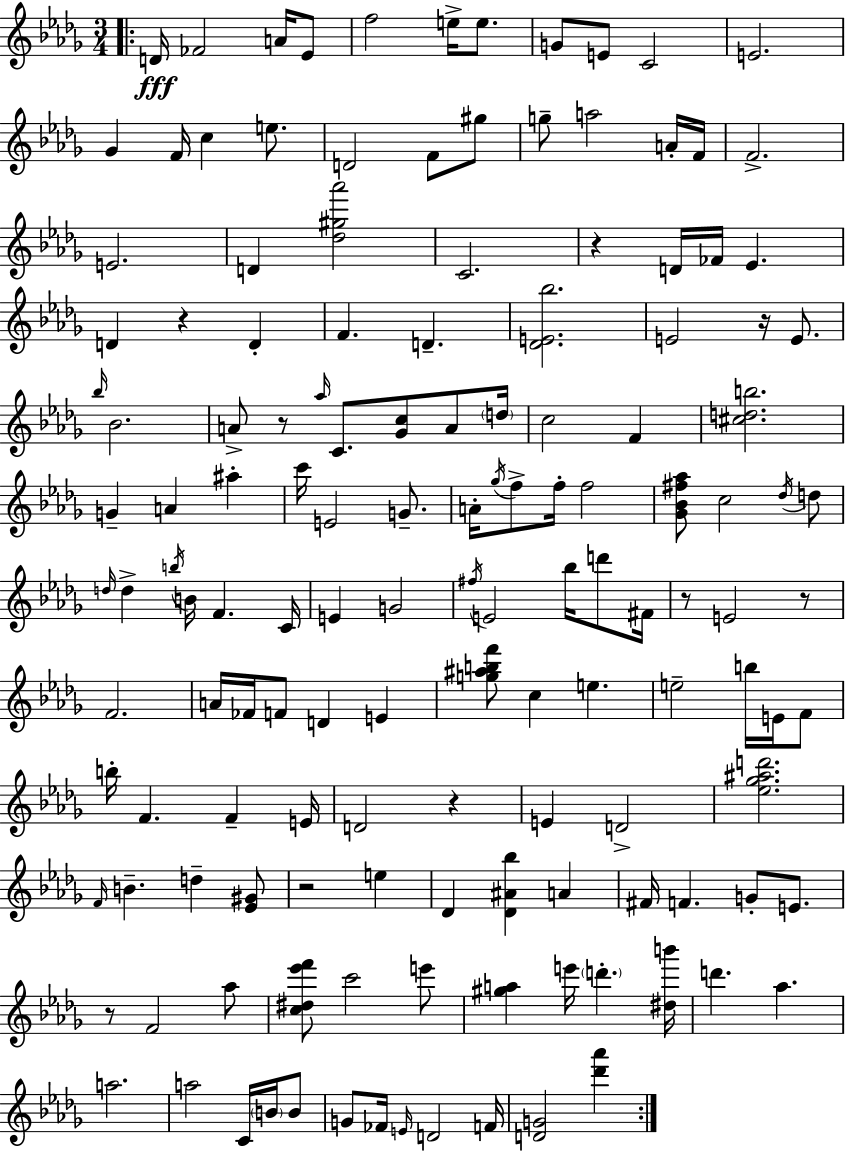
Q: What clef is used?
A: treble